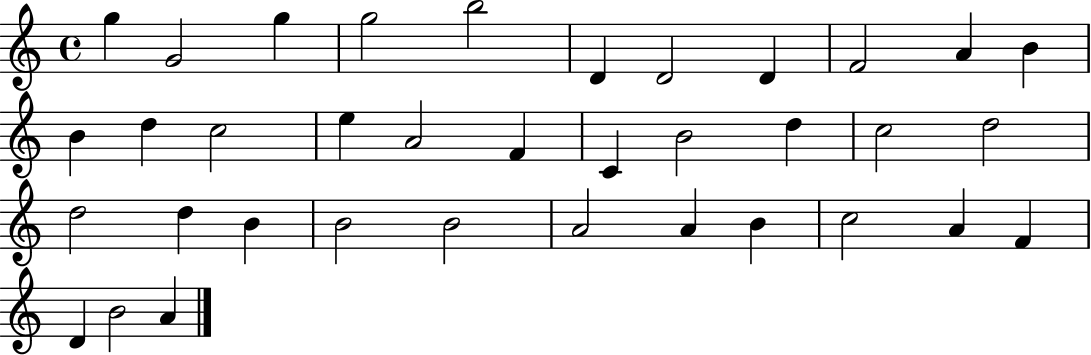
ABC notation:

X:1
T:
M:C
L:1/8
K:C
g2 G4 g2 | g4 b4 | D2 D4 D2 | F4 A2 B2 |
B2 d2 c4 | e2 A4 F2 | C2 B4 d2 | c4 d4 |
d4 d2 B2 | B4 B4 | A4 A2 B2 | c4 A2 F2 |
D2 B4 A2 |]